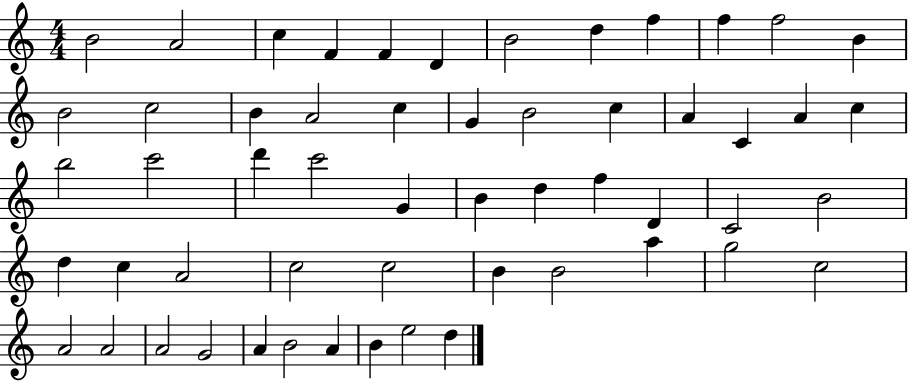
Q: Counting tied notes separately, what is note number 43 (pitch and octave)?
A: A5